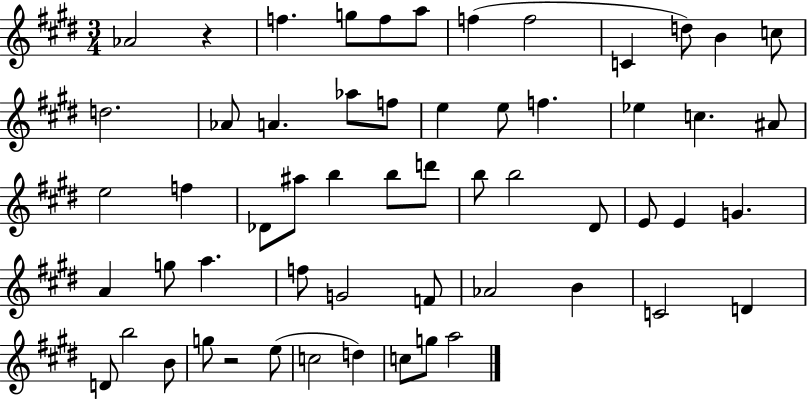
{
  \clef treble
  \numericTimeSignature
  \time 3/4
  \key e \major
  aes'2 r4 | f''4. g''8 f''8 a''8 | f''4( f''2 | c'4 d''8) b'4 c''8 | \break d''2. | aes'8 a'4. aes''8 f''8 | e''4 e''8 f''4. | ees''4 c''4. ais'8 | \break e''2 f''4 | des'8 ais''8 b''4 b''8 d'''8 | b''8 b''2 dis'8 | e'8 e'4 g'4. | \break a'4 g''8 a''4. | f''8 g'2 f'8 | aes'2 b'4 | c'2 d'4 | \break d'8 b''2 b'8 | g''8 r2 e''8( | c''2 d''4) | c''8 g''8 a''2 | \break \bar "|."
}